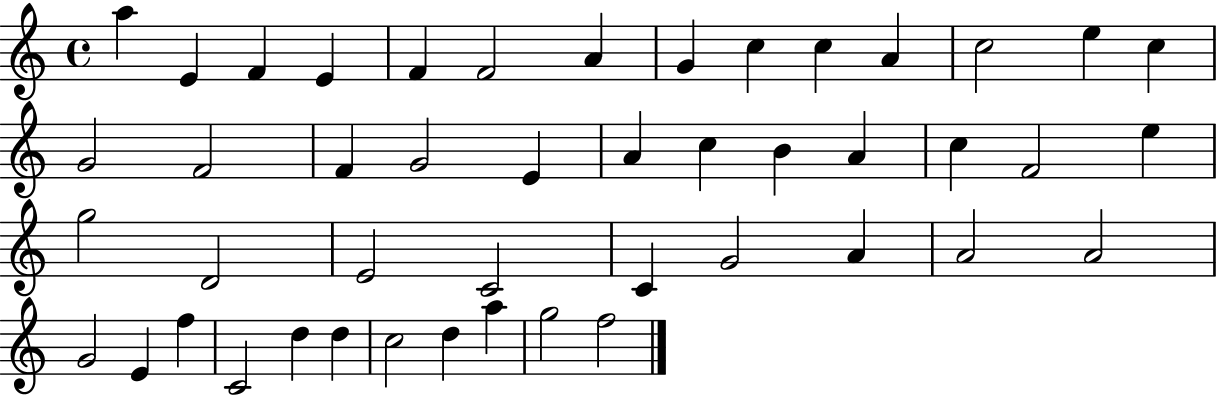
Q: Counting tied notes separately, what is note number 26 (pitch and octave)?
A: E5